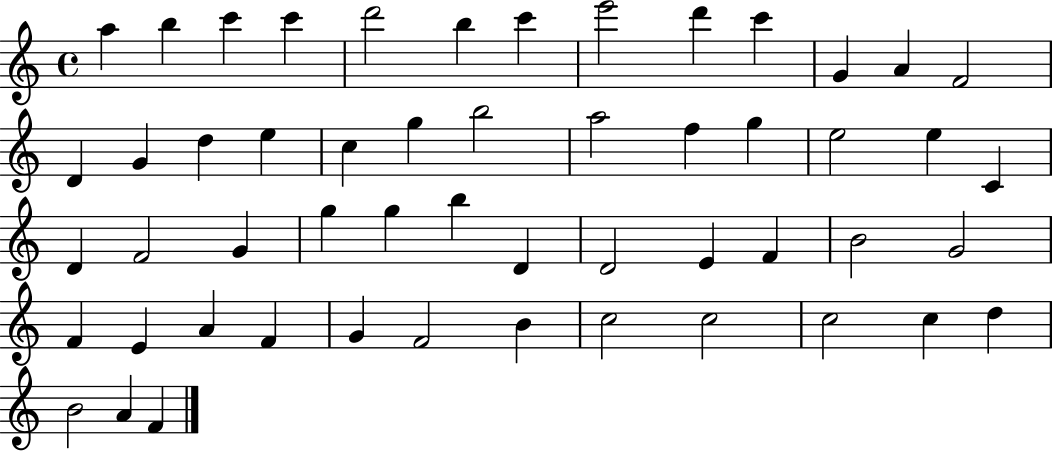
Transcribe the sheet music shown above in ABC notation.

X:1
T:
M:C
L:1/8
K:C
a2 b2 c'2 c'2 | d'4 b2 c'2 | e'4 d'2 c'2 | G2 A2 F4 |
D2 G2 d2 e2 | c2 g2 b4 | a4 f2 g2 | e4 e2 C2 |
D2 F4 G2 | g2 g2 b2 D2 | D4 E2 F2 | B4 G4 |
F2 E2 A2 F2 | G2 F4 B2 | c4 c4 | c4 c2 d2 |
B4 A2 F2 |]